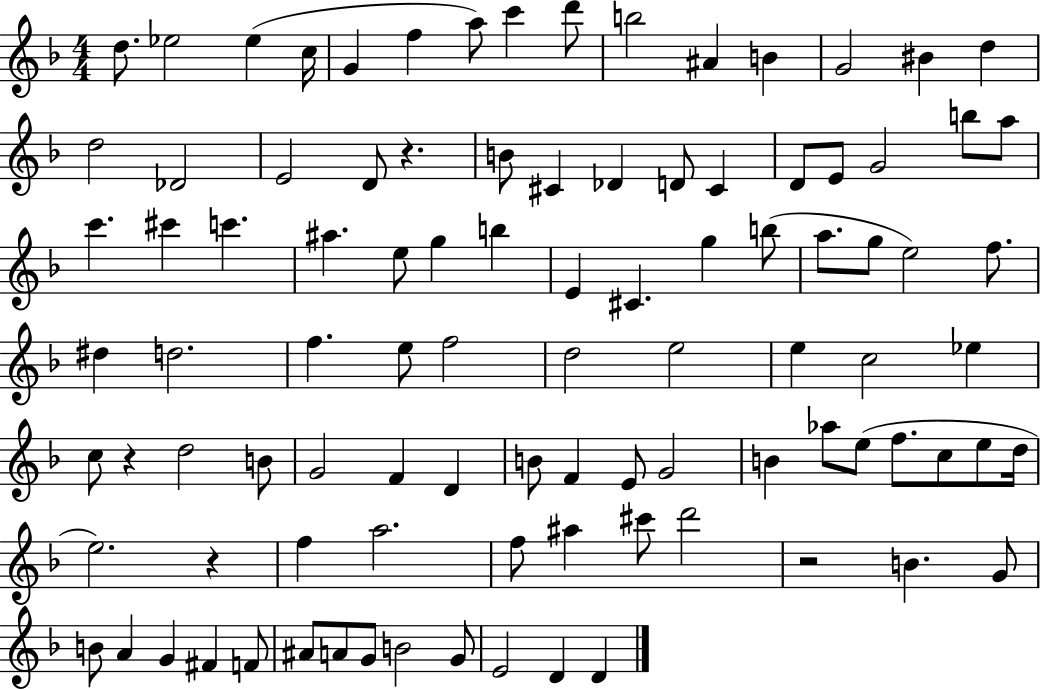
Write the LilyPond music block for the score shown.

{
  \clef treble
  \numericTimeSignature
  \time 4/4
  \key f \major
  d''8. ees''2 ees''4( c''16 | g'4 f''4 a''8) c'''4 d'''8 | b''2 ais'4 b'4 | g'2 bis'4 d''4 | \break d''2 des'2 | e'2 d'8 r4. | b'8 cis'4 des'4 d'8 cis'4 | d'8 e'8 g'2 b''8 a''8 | \break c'''4. cis'''4 c'''4. | ais''4. e''8 g''4 b''4 | e'4 cis'4. g''4 b''8( | a''8. g''8 e''2) f''8. | \break dis''4 d''2. | f''4. e''8 f''2 | d''2 e''2 | e''4 c''2 ees''4 | \break c''8 r4 d''2 b'8 | g'2 f'4 d'4 | b'8 f'4 e'8 g'2 | b'4 aes''8 e''8( f''8. c''8 e''8 d''16 | \break e''2.) r4 | f''4 a''2. | f''8 ais''4 cis'''8 d'''2 | r2 b'4. g'8 | \break b'8 a'4 g'4 fis'4 f'8 | ais'8 a'8 g'8 b'2 g'8 | e'2 d'4 d'4 | \bar "|."
}